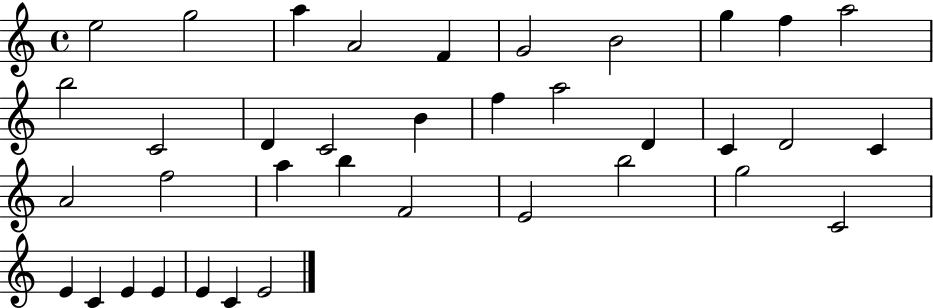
X:1
T:
M:C
L:1/8
K:C
e4 g4 | a2 A4 F2 | G4 B4 | g2 f2 a4 |
b4 C4 | D2 C4 B2 | f2 a4 D2 | C2 D4 C2 |
A4 f4 | a2 b2 F4 | E4 b4 | g4 C4 |
E2 C2 E2 E2 | E2 C2 E4 |]